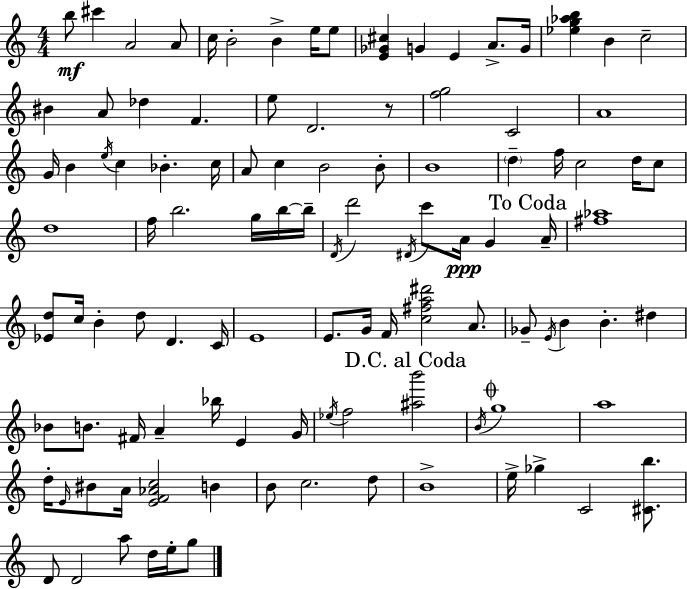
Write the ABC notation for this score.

X:1
T:
M:4/4
L:1/8
K:Am
!mf!b ^c'2 A4 A | c/2 .B4 !accent!B2 e/2 e | [E_G^c]2 =G2 E2 !accent!A3/2 =G/2 | [_eg_ab]2 B2 !tenuto!c4 |
^B2 A _d2 F3 | e D6 z | [fg]4 C4 | A8 |
G/2 B2 {/e/2} c2 ._B3 c/2 | A c2 B4 .B | B8 | !tenuto!d2 f/2 c4 d/2 c |
d8 | f/2 b6 g/2 b/2- !tenuto!b/2 | {/D/2} d'4 {/^D/2} c' !ppp!A/2 G2 !tenuto!A/2 "^To Coda"| [^f_a]8 |
[_Ed] c/2 .B2 d D3 C/2 | E8 | E3/2 G/2 F/2 [c^fa^d']4 A3/2 | !tenuto!_G {/E/2} B2 .B3 ^d2 |
_B =B3/2 ^F/2 !tenuto!A2 _b/2 E2 G/2 | {/_e/2} f4 [^ab']4 "^D.C. al Coda"| {/B/2} !coda!g8 | a8 |
.d/2 {E/2} ^B A/2 [EF_Ac]4 =B2 | B c6 d | !accent!B8 | !accent!e/2 !accent!_g2 C4 [^Cb]3/2 |
D D4 a d/2 .e/2 g |]